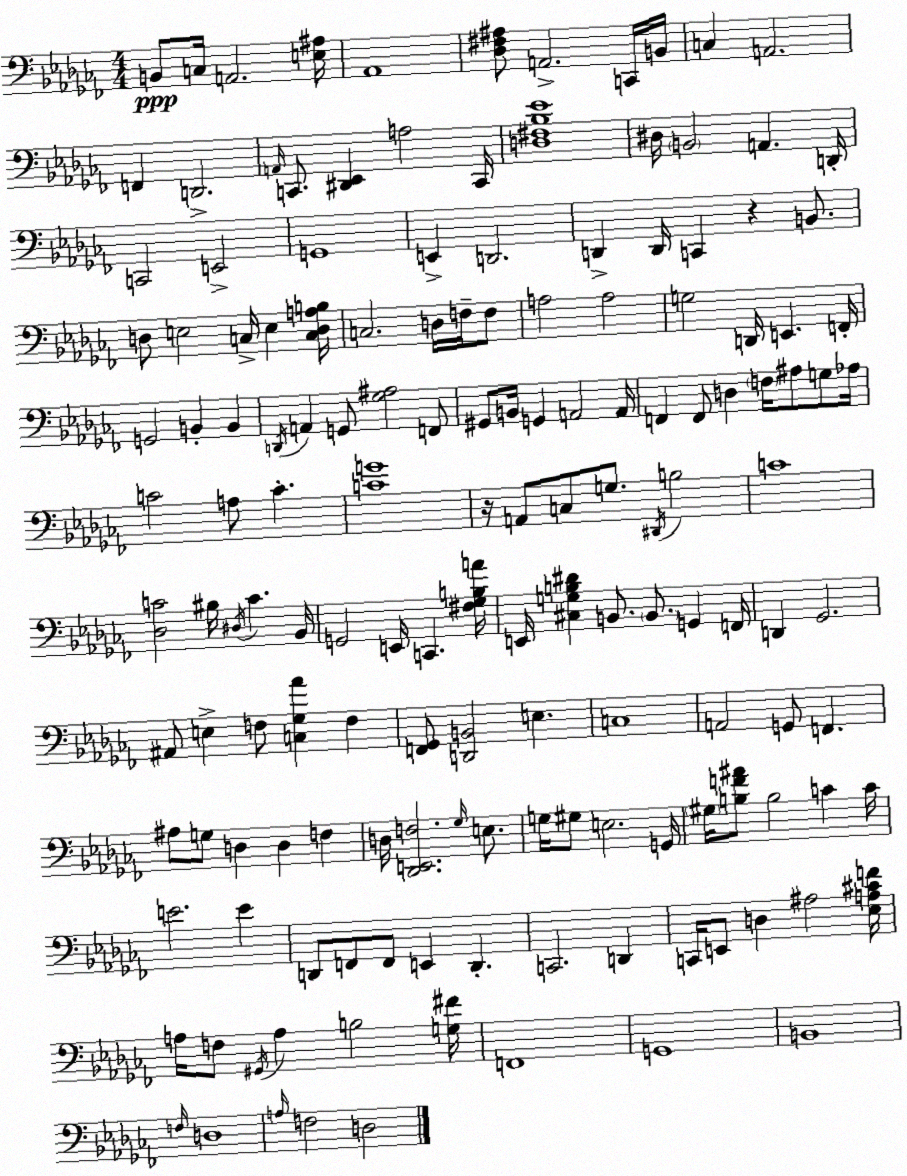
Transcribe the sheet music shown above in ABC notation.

X:1
T:
M:4/4
L:1/8
K:Abm clef=bass
!ppp!=B,, =C,/2 =A,,6 [=E,^A,]/2 | A,,8 | [D,^F,^A,] !accent!=A,,6 =C,,/2 =B,,/2 | =C,2 =A,,6 |
=F,,2 !accent!=D,,6 | {=A,,/2} =C,,3/2 [^D,,E,,]2 =A,4 =C,,/2 | [=D,^F,B,E]8 | ^D,/2 =B,,4 =A,,3 .=D,,/2 |
=C,,4 !accent!=E,,4 | =G,,8 | !accent!=E,,2 =D,,6 | !accent!=D,,2 =D,,/2 =C,,2 z2 =B,,3/2 |
=D, =E,4 !accent!=C,/2 =E,2 [=C,=D,=A,=B,]/2 | =C,6 =D,/2 !tenuto!=F,/2 =F, | =A,4 =A,4 | =G,4 =D,,/2 =E,,3 .=F,,/2 |
=G,,4 .=B,,2 =B,,2 | {/=D,,/2} =A,,2 =G,, [_G,^A,]4 =F,, | ^G,, =B,,/2 =G,,2 =A,,4 =A,,/2 | =F,,2 =F,, =D,2 =F,/2 ^A, =G, _A,/2 |
=C4 =A, .=C3 | [=C=G]8 | z/2 =A,, =C, =G,3/2 {/^D,,/2} =B,4 | =C8 |
[D,=C]4 ^B,/2 {/^D,/2} =C3 _B,,/2 | =G,,4 =E,,/2 =C,,3 [^F,_G,=B,=A]/2 | =E,,/2 [^C,=G,=B,^D]2 =B,,3/2 =B,,3/2 =G,,2 =F,,/2 | =D,,2 G,,6 |
^A,, !accent!=E,2 =F, [=C,G,_A]2 =F,2 | [=F,,G,,] [=D,,=B,,]4 =E,3 | =C,8 | =A,,4 =G,, =F,,3 |
^A, =G, =D,2 =D,2 =F,2 | =D,/2 [_D,,=E,,=F,]6 {G,/2} =E,3/2 | =G,/2 ^G, =E,6 =G,,/2 | ^G,/2 [=B,=F^A] =B,4 =C2 =C/2 |
=E6 =E2 | =D,, =F,, =F,, =E,,2 .=D,,3 | =C,,6 =D,,2 | =C,,/2 =E,, =D,2 ^A,4 [_E,=A,^C=F]/2 |
=A,/2 =F, {/^G,,/2} =A,2 =B,4 [=G,^F]/2 | =F,,8 | =G,,8 | =B,,8 |
{=F,/2} =D,8 | {=A,/2} =F,4 =D,4 |]